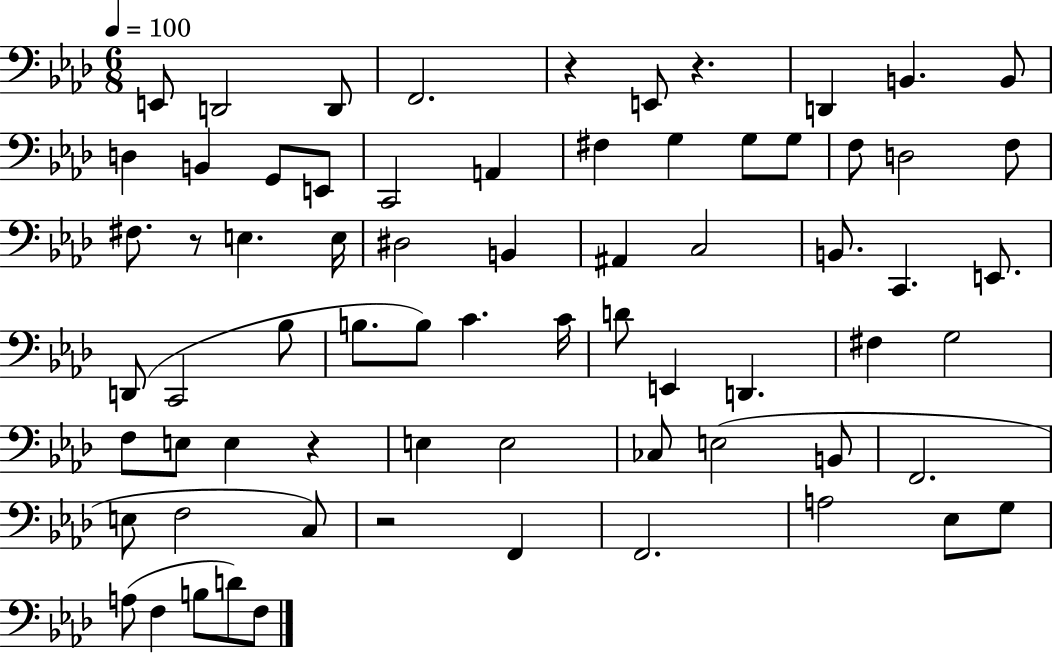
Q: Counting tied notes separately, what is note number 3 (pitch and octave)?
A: D2